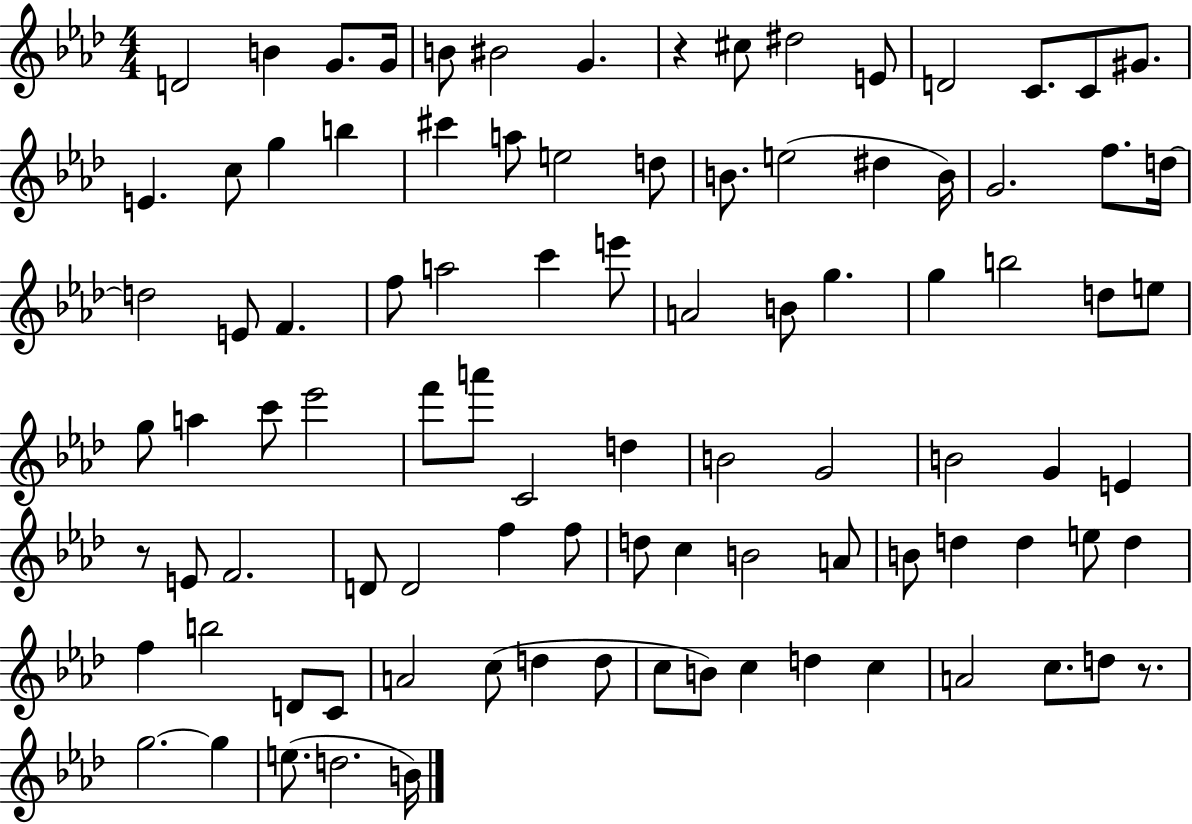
D4/h B4/q G4/e. G4/s B4/e B#4/h G4/q. R/q C#5/e D#5/h E4/e D4/h C4/e. C4/e G#4/e. E4/q. C5/e G5/q B5/q C#6/q A5/e E5/h D5/e B4/e. E5/h D#5/q B4/s G4/h. F5/e. D5/s D5/h E4/e F4/q. F5/e A5/h C6/q E6/e A4/h B4/e G5/q. G5/q B5/h D5/e E5/e G5/e A5/q C6/e Eb6/h F6/e A6/e C4/h D5/q B4/h G4/h B4/h G4/q E4/q R/e E4/e F4/h. D4/e D4/h F5/q F5/e D5/e C5/q B4/h A4/e B4/e D5/q D5/q E5/e D5/q F5/q B5/h D4/e C4/e A4/h C5/e D5/q D5/e C5/e B4/e C5/q D5/q C5/q A4/h C5/e. D5/e R/e. G5/h. G5/q E5/e. D5/h. B4/s